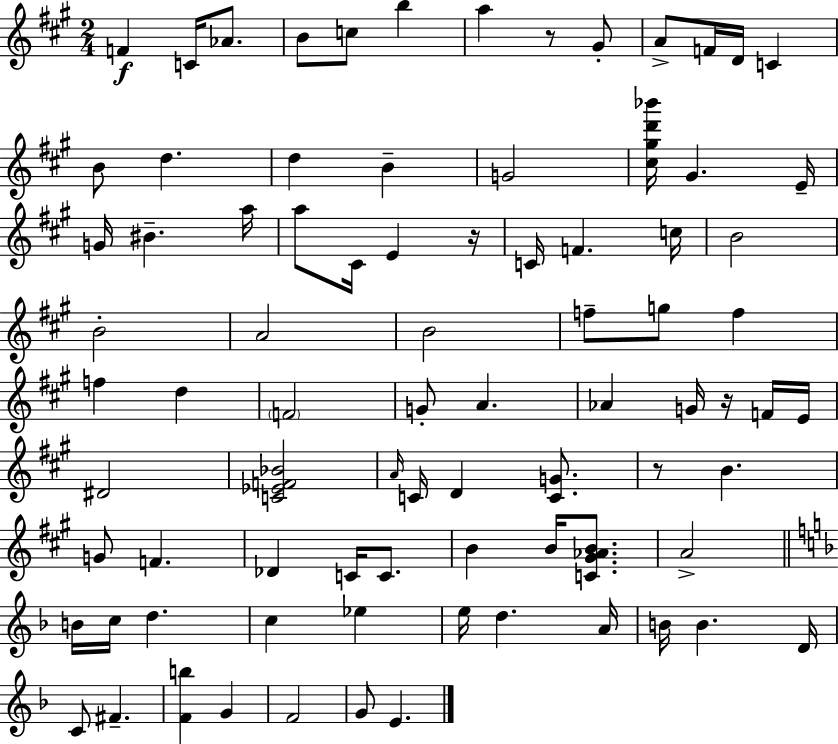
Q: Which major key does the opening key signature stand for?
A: A major